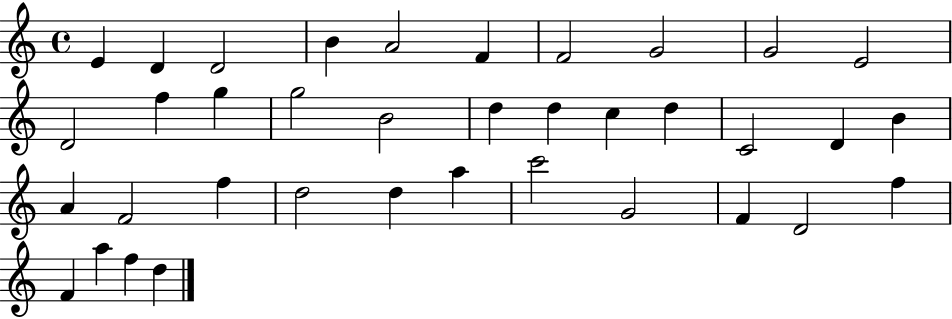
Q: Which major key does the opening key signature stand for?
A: C major